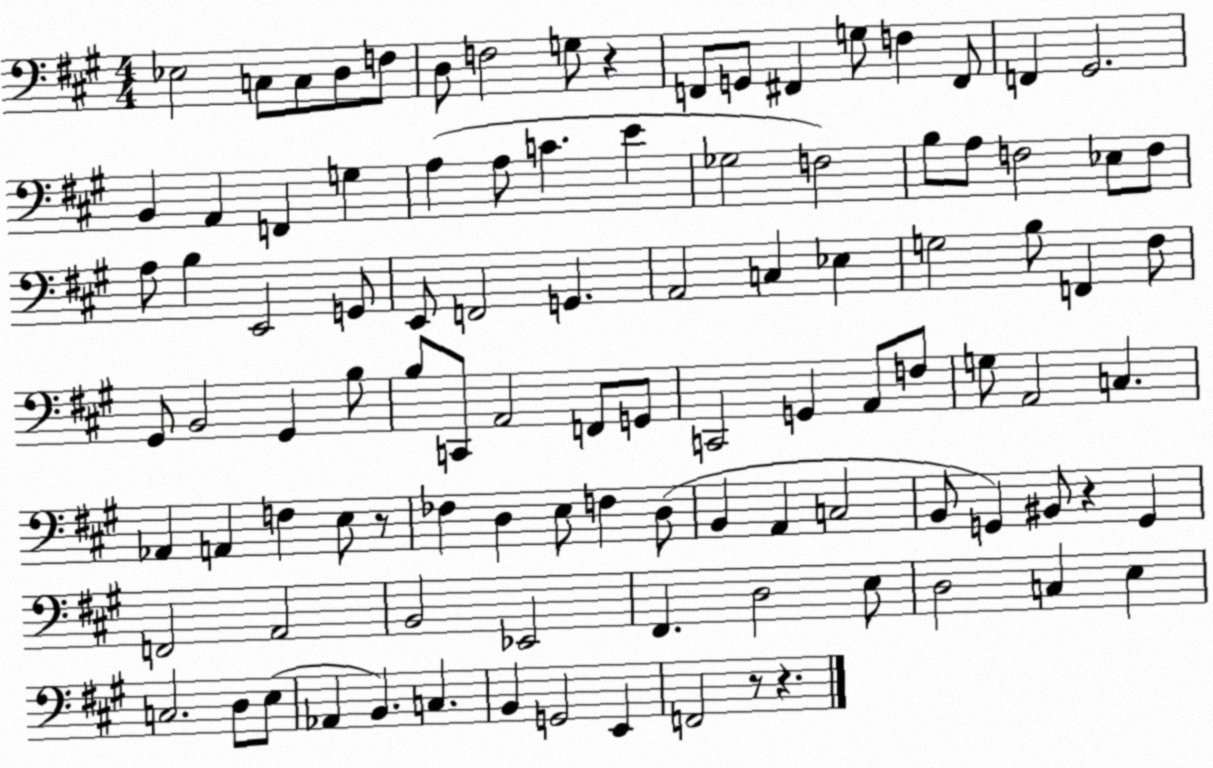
X:1
T:
M:4/4
L:1/8
K:A clef=bass
_E,4 =C, =C, D, =F, | D, =F,4 =G, z2 | =F,, =G,, ^F,,2 =G, =F,2 ^F,, | =F,,2 G,,6 |
B,,2 A,,2 =F,,2 =G,2 | (A,2 A, =C3 E2 | _G,4 =F,4) | B, A, =F,4 _E, =F, |
A, B,2 E,,4 =G,, | E,, =F,,4 =G,,3 | A,,4 =C,2 _E,2 | =G,4 B, =F,,2 ^F, |
G,, B,,4 G,,2 B, | B, =C,, A,,4 =F,, =G,, | =C,,4 =G,,2 A,, =F, | =G, A,,4 =C,3 |
_A,,2 =A,,2 =F,2 E, z | _F,2 D,2 E, =F,2 (D, | B,,2 A,,2 =C,4 | B,, =G,,2) ^B,, z2 =G,,2 |
=F,,4 A,,4 | B,,4 _E,,4 | F,,3 D,4 E, | D,4 =C,2 E,2 |
=C,6 D, (E, | _A,,2 B,,3) =C,3 | B,,2 =G,,4 E,,2 | =F,,4 z z3 |]